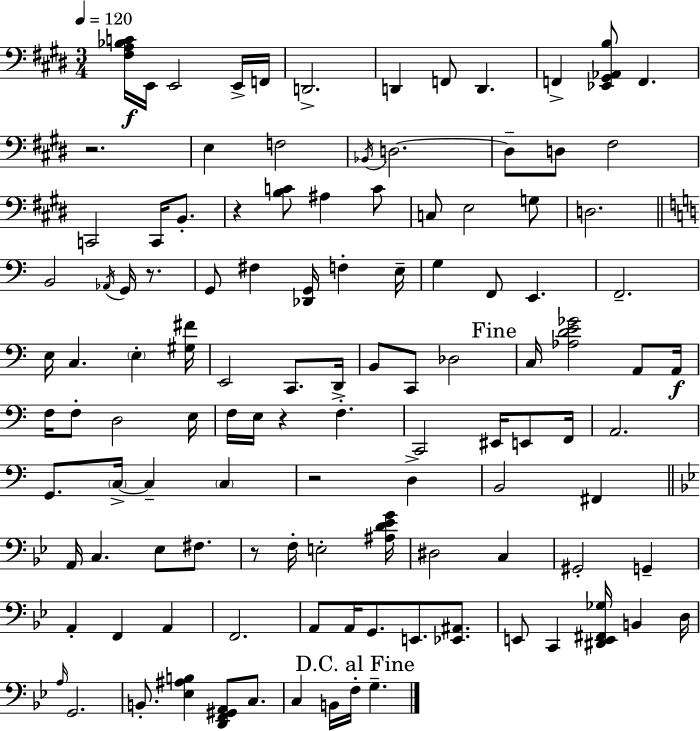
[F#3,A3,Bb3,C4]/s E2/s E2/h E2/s F2/s D2/h. D2/q F2/e D2/q. F2/q [Eb2,G#2,Ab2,B3]/e F2/q. R/h. E3/q F3/h {Bb2/s} D3/h. D3/e D3/e F#3/h C2/h C2/s B2/e. R/q [B3,C4]/e A#3/q C4/e C3/e E3/h G3/e D3/h. B2/h {Ab2/s} G2/s R/e. G2/e F#3/q [Db2,G2]/s F3/q E3/s G3/q F2/e E2/q. F2/h. E3/s C3/q. E3/q [G#3,F#4]/s E2/h C2/e. D2/s B2/e C2/e Db3/h C3/s [Ab3,D4,E4,Gb4]/h A2/e A2/s F3/s F3/e D3/h E3/s F3/s E3/s R/q F3/q. C2/h E#2/s E2/e F2/s A2/h. G2/e. C3/s C3/q C3/q R/h D3/q B2/h F#2/q A2/s C3/q. Eb3/e F#3/e. R/e F3/s E3/h [A#3,D4,Eb4,G4]/s D#3/h C3/q G#2/h G2/q A2/q F2/q A2/q F2/h. A2/e A2/s G2/e. E2/e. [Eb2,A#2]/e. E2/e C2/q [D#2,E2,F#2,Gb3]/s B2/q D3/s {A3/s} G2/h. B2/e. [Eb3,A#3,B3]/q [D2,F2,G#2,A2]/e C3/e. C3/q B2/s F3/s G3/q.